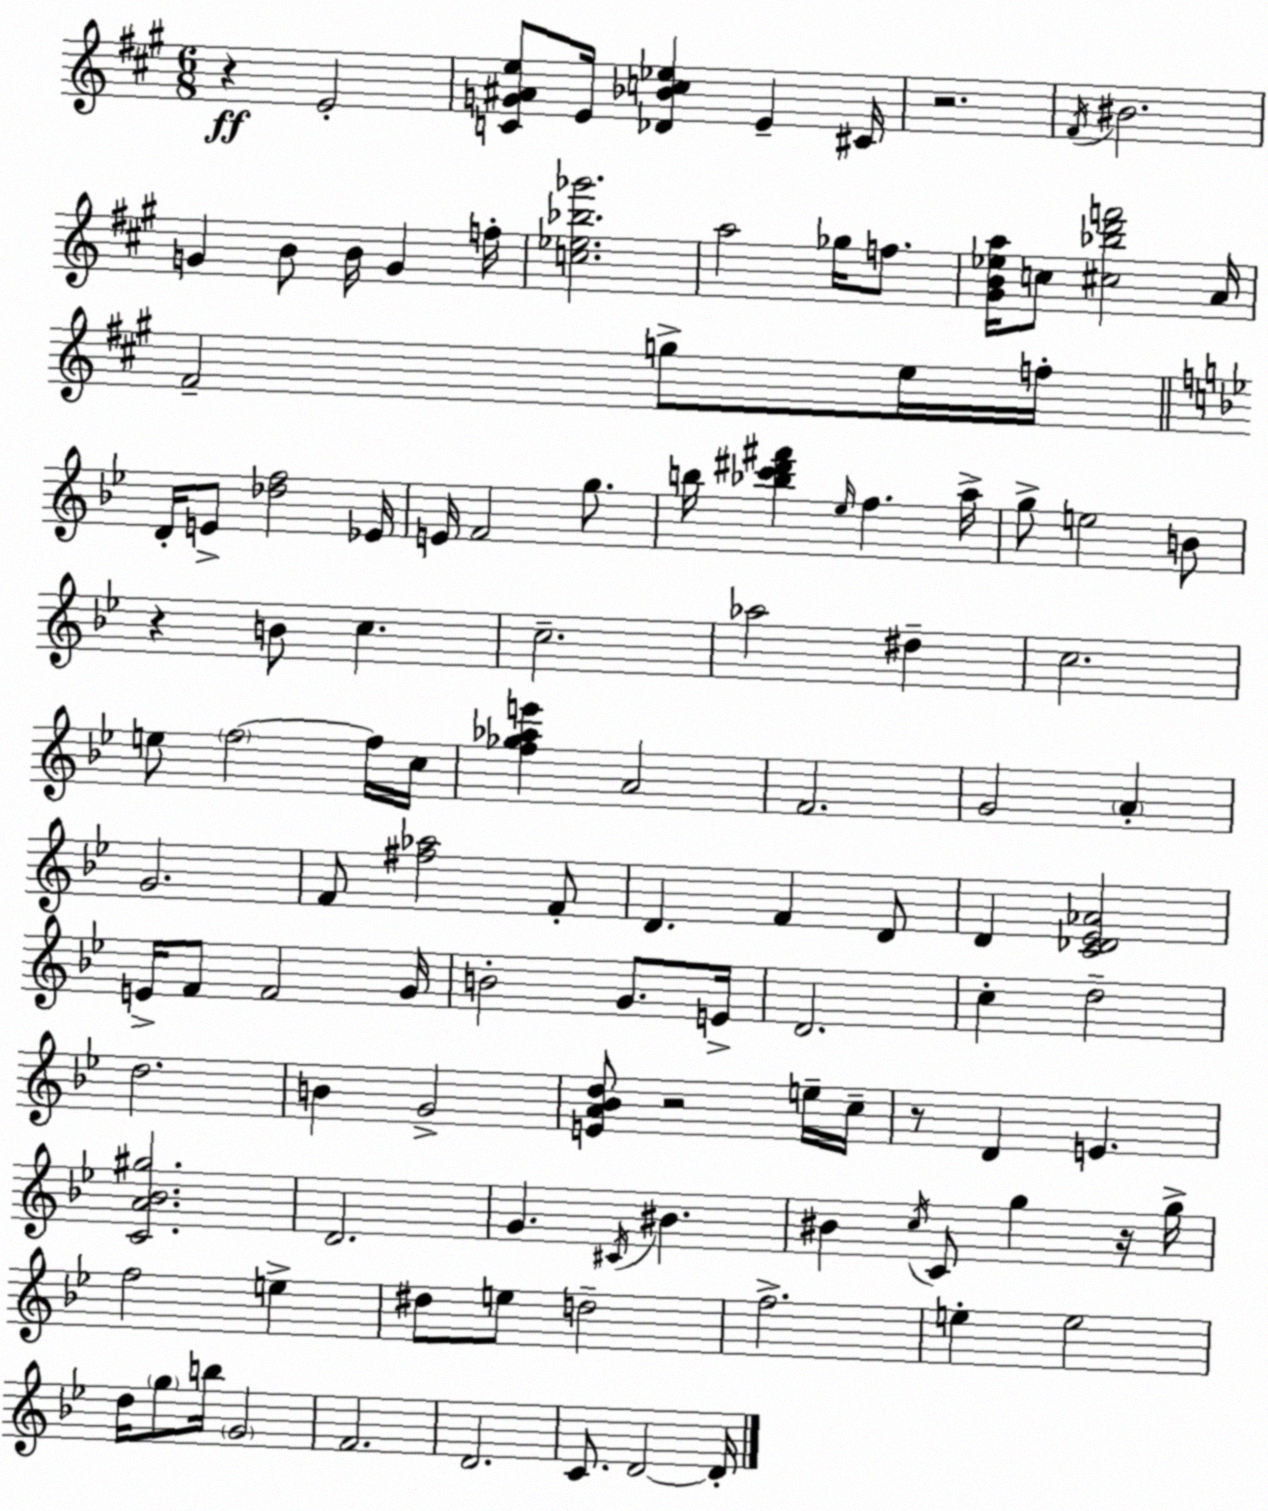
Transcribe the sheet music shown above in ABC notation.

X:1
T:
M:6/8
L:1/8
K:A
!ff!z2 .E4 | [=C=G^Ae] E/2 [_D_B=c_e]2 !tenuto!=E2 ^C/2 | z6 | {/F/2} ^B6 |
=G2 B B/2 =G2 .=f/2 | [=c_e_b_g']6 | a4 _g/2 =f3/2 | [GB_ea]/2 =c [^c_bd'=f']4 A/2 |
!tenuto!F4 !accent!=g e/2 .=f/2 ||
K:Bb
.D/2 !accent!=E [_df]4 _E/2 | =E/2 F4 g3/2 | =b/2 [_bc'^d'^f']2 {e/2} =f3 !accent!a/2 | !accent!g =e4 =B |
z2 =B c3 | !tenuto!c6 | _a4 !tenuto!^d2 | c6 |
=e f4- f/2 c/2 | [f_g_a=e']2 =A4 | F6 | G4 .A2 |
G6 | F [^f_a]4 .=F | D3 F2 D | D2 [C_DE_A]4 |
!accent!=E/2 F F4 G/2 | .=B4 G3/2 !accent!=E/2 | D6 | .c2 !tenuto!d4 |
d6 | =B2 !accent!G4 | [=EABd] z4 !tenuto!=e/2 !tenuto!c/2 | z D2 =E3 |
[CAB^g]6 | D6 | G3 {/^C/2} ^B3 | ^B2 {/c/2} C g2 z/2 !accent!g/2 |
f4 !accent!=e2 | ^d =e !tenuto!=d4 | !accent!f6 | .=e2 =e4 |
d/2 g =b/2 G4 | F6 | D6 | C3/2 D4- .D/2 |]